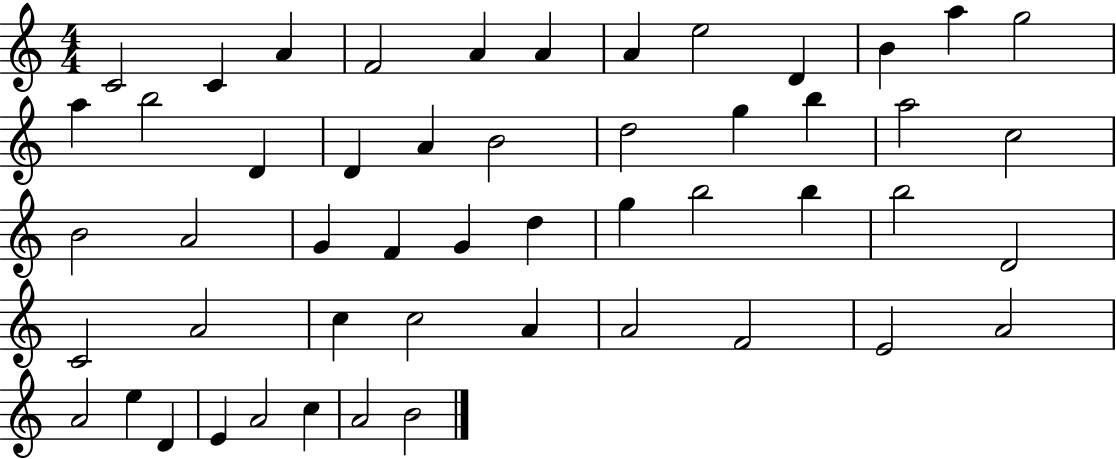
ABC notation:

X:1
T:
M:4/4
L:1/8
K:C
C4 C2 A2 | F4 A2 A2 | A2 e4 D2 | B2 a2 g4 |
a2 b4 D2 | D2 A2 B4 | d4 g2 b2 | a4 c4 |
B4 A4 | G2 F2 G2 d2 | g2 b4 b2 | b4 D4 |
C4 A4 | c2 c4 A2 | A4 F4 | E4 A4 |
A4 e2 D2 | E2 A4 c2 | A4 B4 |]